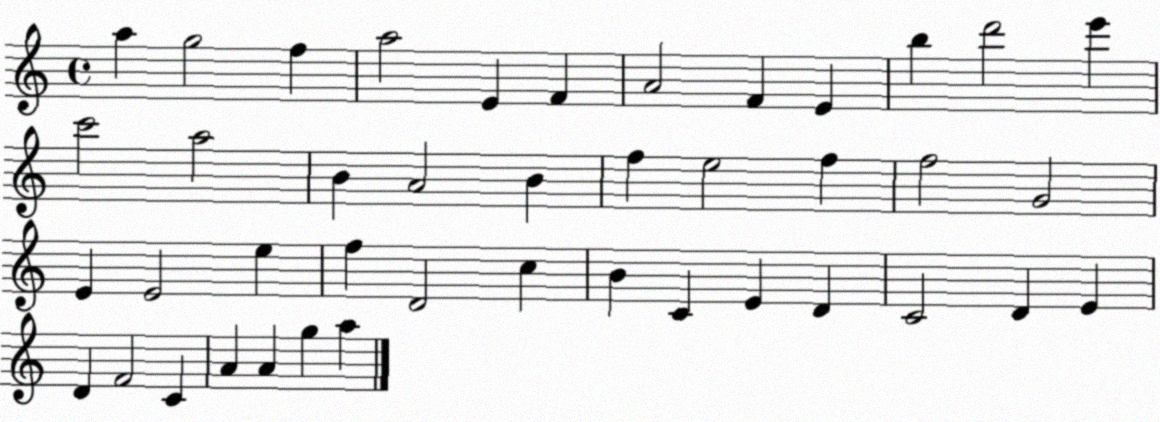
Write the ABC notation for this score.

X:1
T:
M:C
L:1/8
K:C
a2 g4 f2 | a4 E2 F2 | A4 F2 E2 | b2 d'4 e'2 |
c'4 a4 | B2 A4 B2 | f2 e4 f2 | f4 G4 |
E2 E4 e2 | f2 D4 c2 | B2 C2 E2 D2 | C4 D2 E2 |
D2 F4 C2 | A2 A2 g2 a2 |]